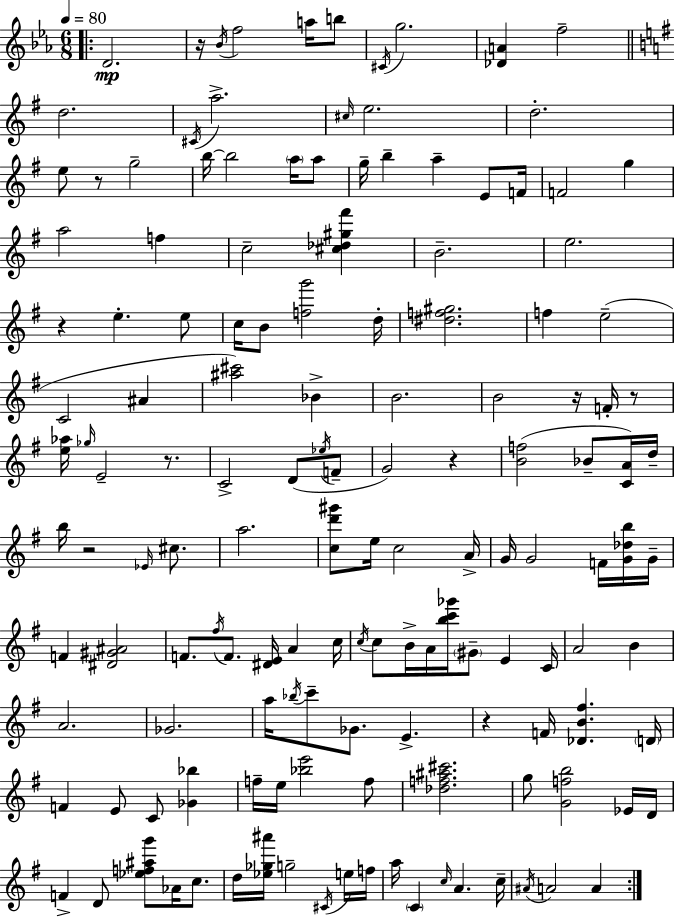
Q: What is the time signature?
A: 6/8